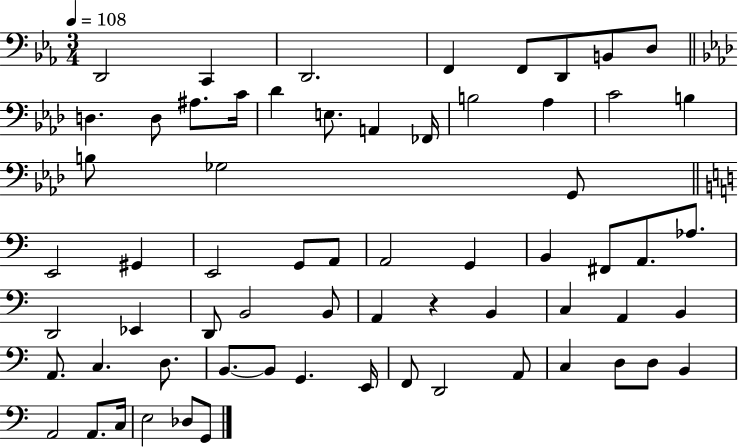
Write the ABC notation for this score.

X:1
T:
M:3/4
L:1/8
Q:1/4=108
K:Eb clef=bass
D,,4 C,,2 | D,,6 | F,,2 F,, D,, =B,, D, ||
K:Fm clef=bass
=D,3 =D, ^A,3/2 C/2 | D2 =E,3/2 =A,,2 _F,,/2 | =B,4 A,2 | C4 =B,2 |
=B, _G,4 =G,, ||
K:Am clef=bass
E,,4 ^G,,2 | E,,4 G,, A,, | A,,4 G,,2 | B,,2 ^F,, A,,3/2 _A,3/2 |
D,,4 _E,,2 | D,, B,,4 B,, | A,,2 z2 B,,2 | C,2 A,,2 B,,2 |
A,,3/2 C,3 D,3/2 | B,,3/2- B,, G,,3 E,,/2 | F,, D,,4 A,, | C,2 D, D, B,,2 |
A,,4 A,,3/2 C,/2 | E,4 _D, G,, |]